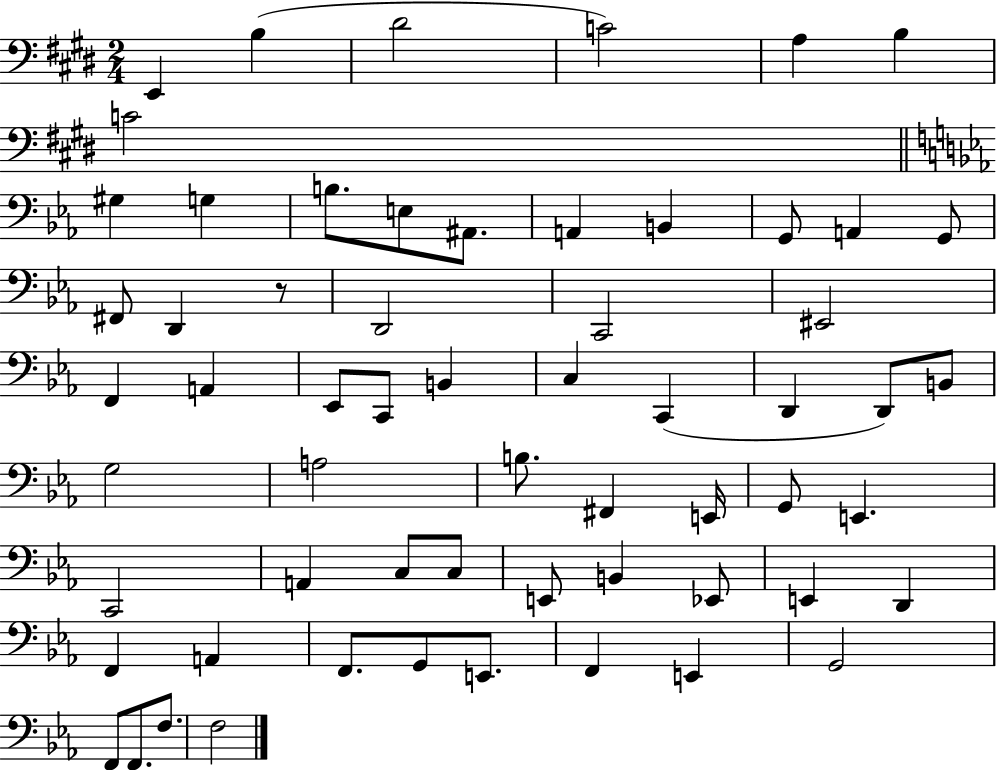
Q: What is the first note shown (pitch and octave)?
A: E2